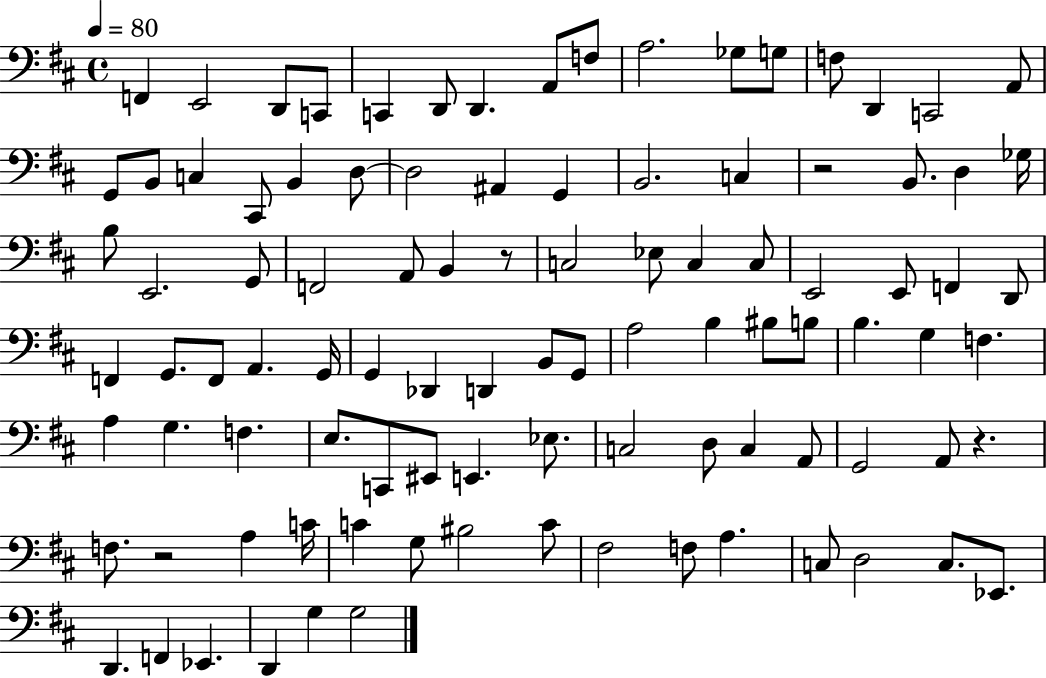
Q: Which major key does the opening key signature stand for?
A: D major